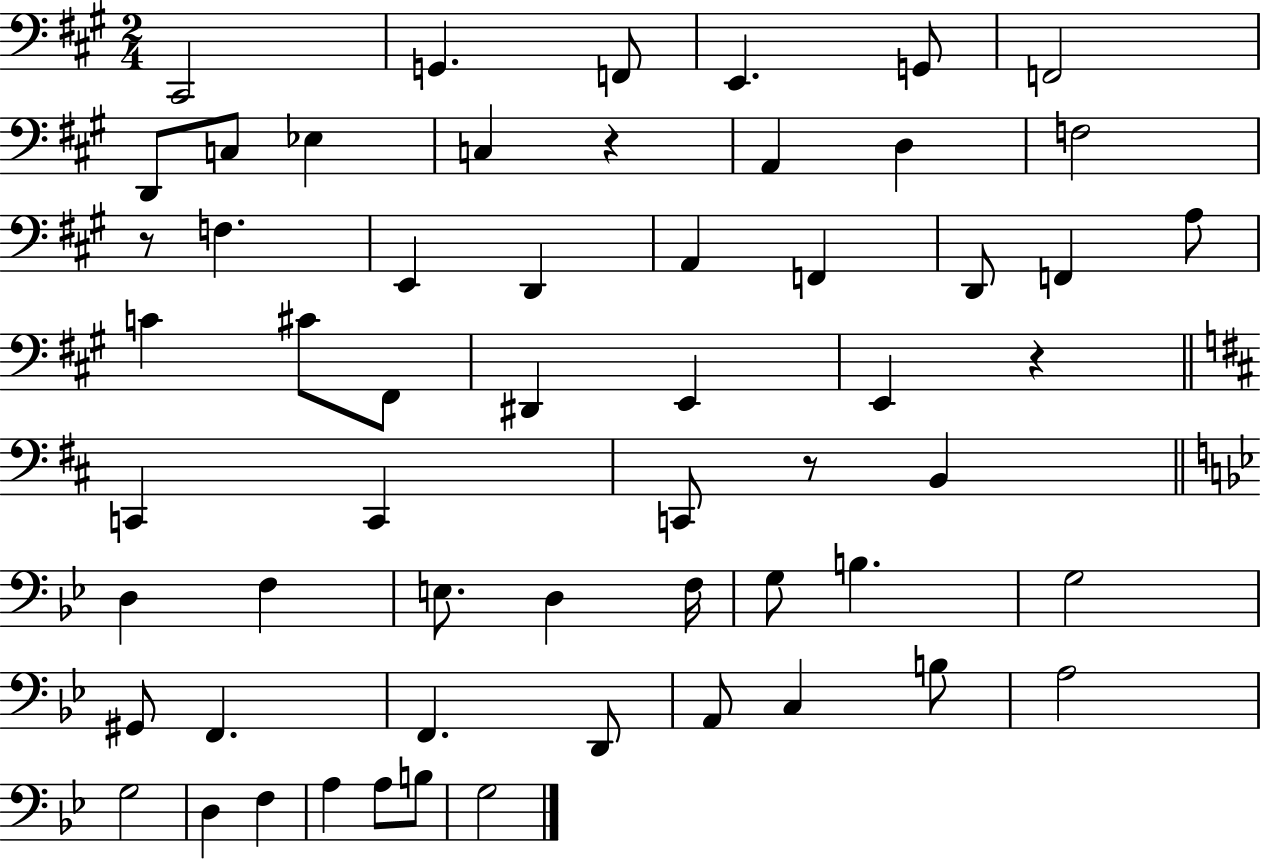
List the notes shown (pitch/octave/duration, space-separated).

C#2/h G2/q. F2/e E2/q. G2/e F2/h D2/e C3/e Eb3/q C3/q R/q A2/q D3/q F3/h R/e F3/q. E2/q D2/q A2/q F2/q D2/e F2/q A3/e C4/q C#4/e F#2/e D#2/q E2/q E2/q R/q C2/q C2/q C2/e R/e B2/q D3/q F3/q E3/e. D3/q F3/s G3/e B3/q. G3/h G#2/e F2/q. F2/q. D2/e A2/e C3/q B3/e A3/h G3/h D3/q F3/q A3/q A3/e B3/e G3/h